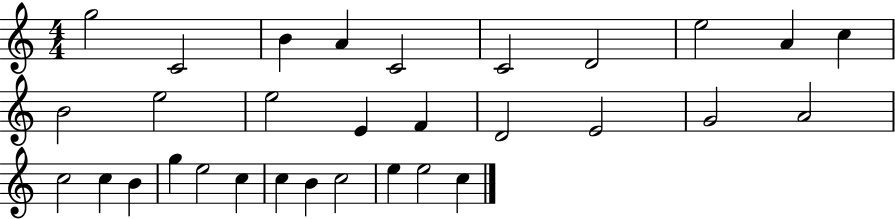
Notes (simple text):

G5/h C4/h B4/q A4/q C4/h C4/h D4/h E5/h A4/q C5/q B4/h E5/h E5/h E4/q F4/q D4/h E4/h G4/h A4/h C5/h C5/q B4/q G5/q E5/h C5/q C5/q B4/q C5/h E5/q E5/h C5/q